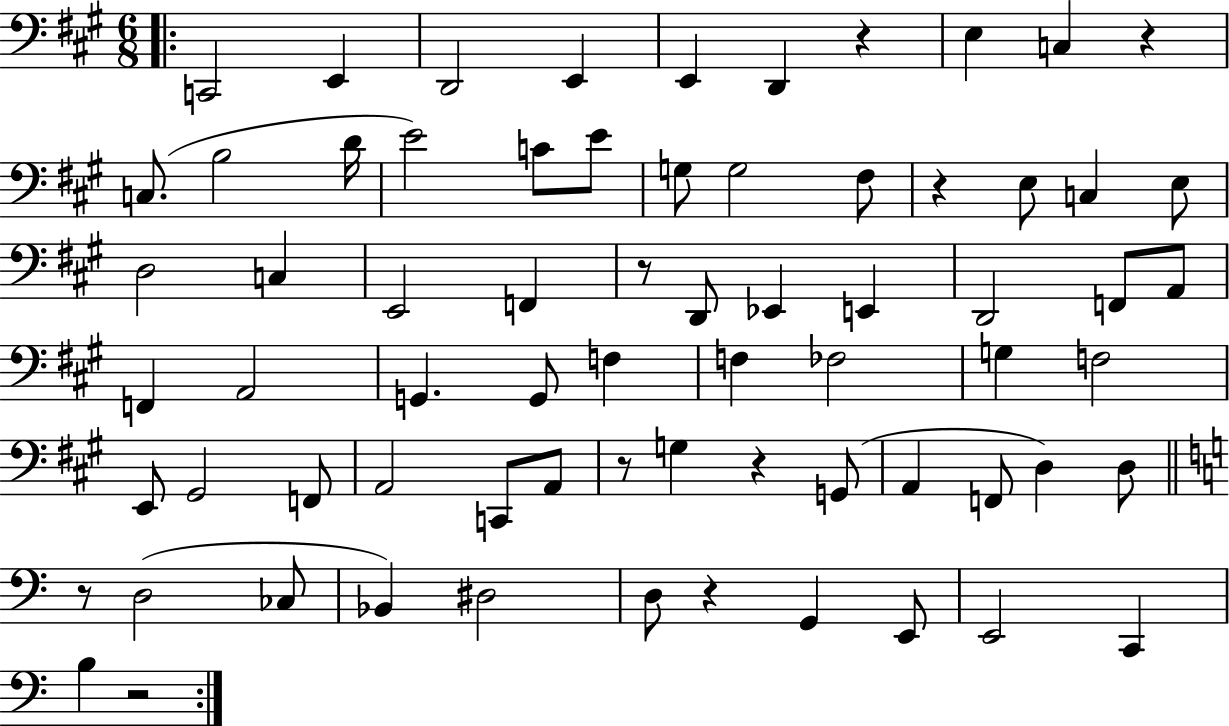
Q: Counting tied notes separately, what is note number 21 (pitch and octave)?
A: D3